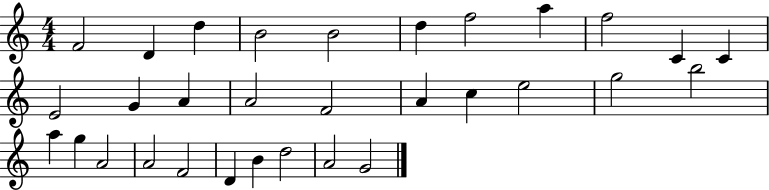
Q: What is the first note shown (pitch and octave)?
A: F4